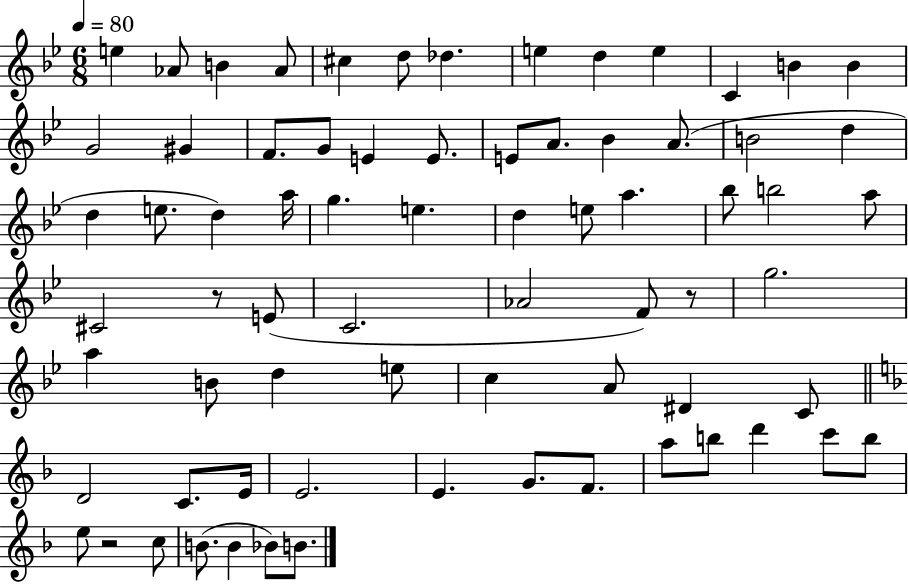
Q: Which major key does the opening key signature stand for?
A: Bb major